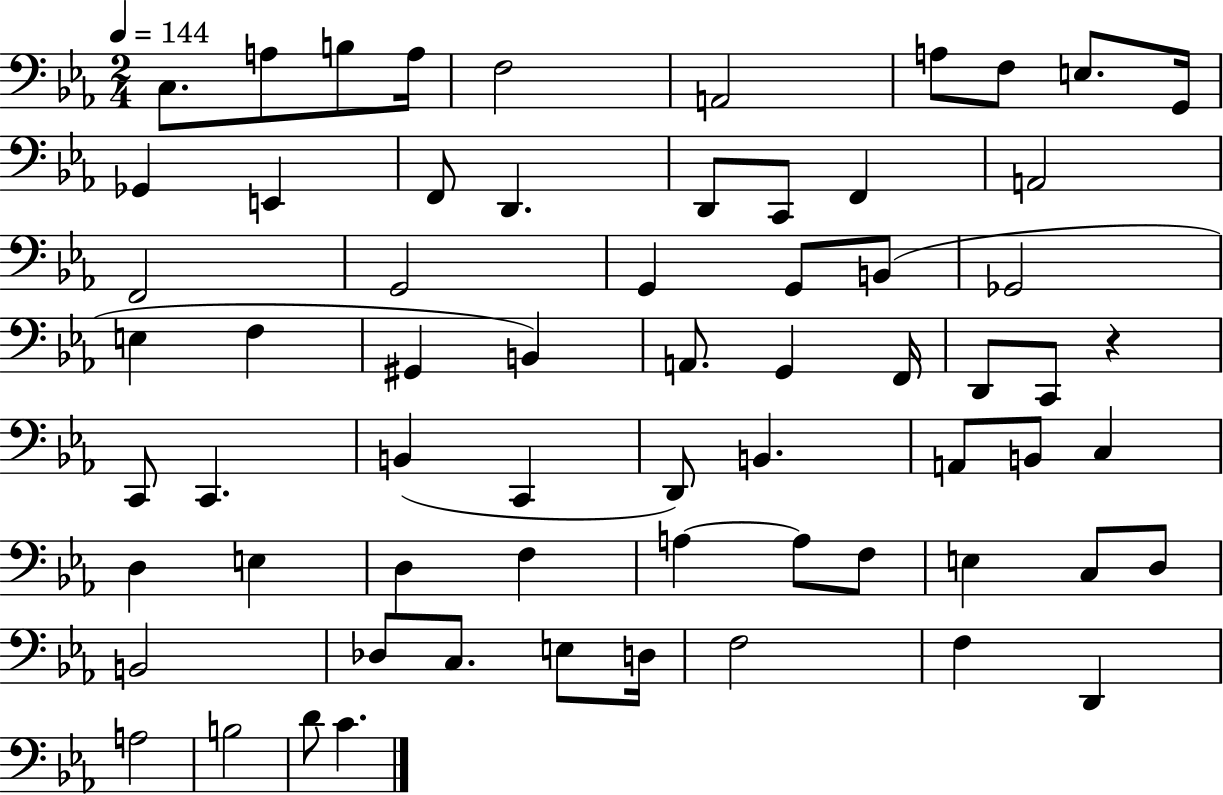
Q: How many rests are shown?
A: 1